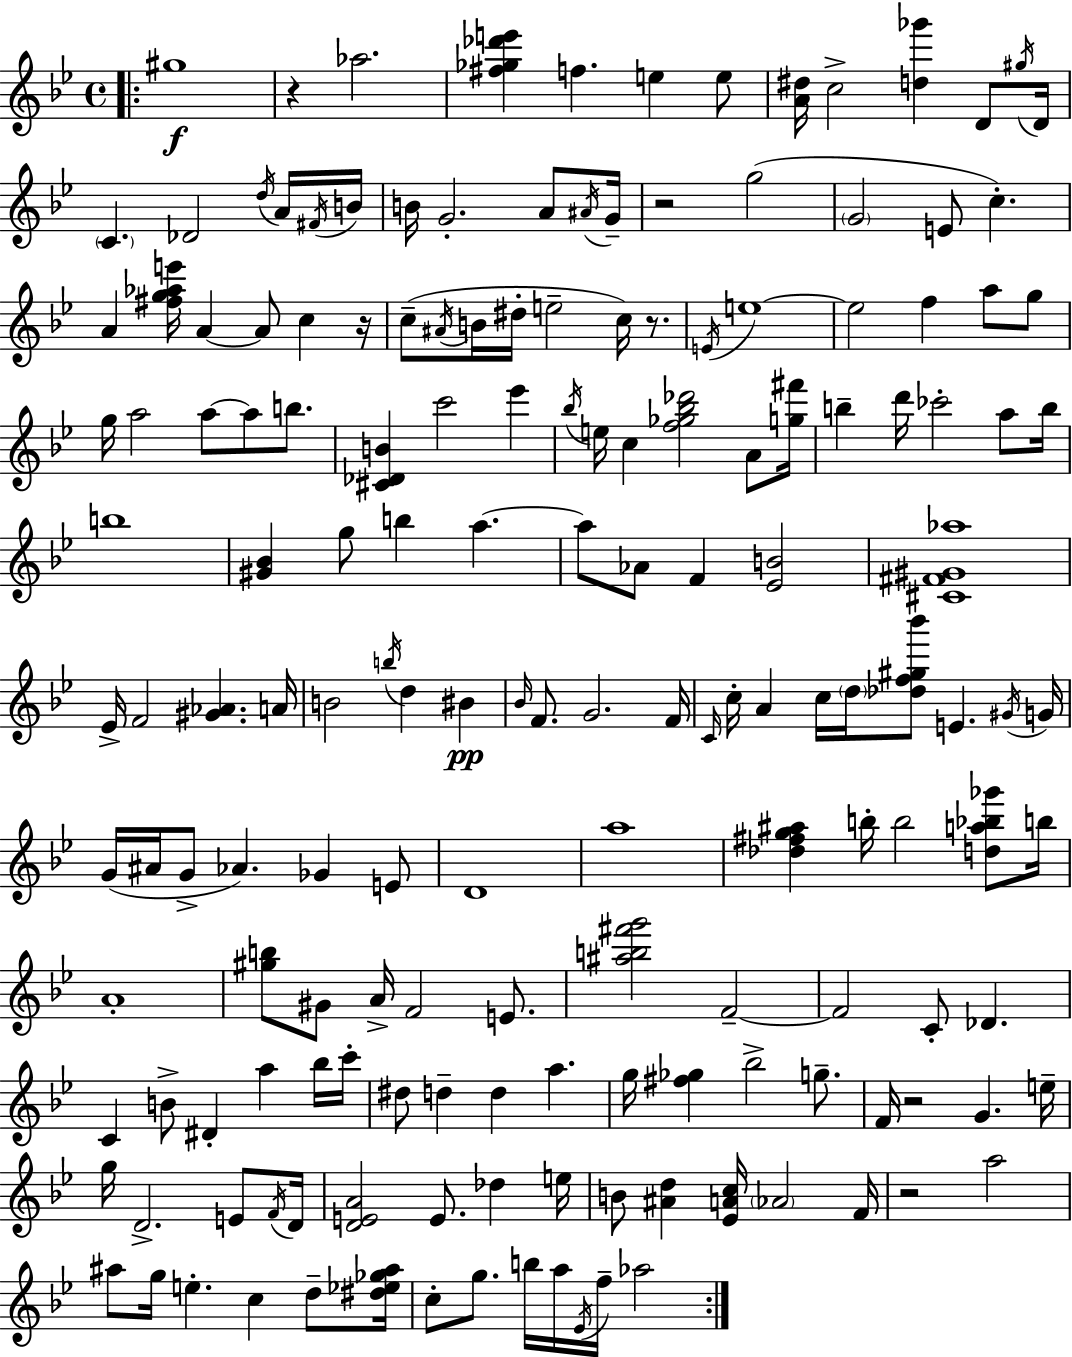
X:1
T:
M:C
L:1/8
K:Bb
|: !f!^g8 | z2 _a6 | [^f_g_d'=e']2 =f3 =e2 =e | [A^d]/2 !accent!c4 [=d_g']2 =D {/^g/2} =D/2 |
C3 _D4 {/=d/2} A/2 {/^F/2} =B/2 | =B/2 .G6 A {/^A/2} !tenuto!G/2 | z4 (g4 | G4 =E .c3) |
A2 [^fg_a=e']/2 =A2- =A c2 z/2 | (!tenuto!c {/^A/2} =B/2 .^d/2 !tenuto!=e4 c/2) z3/2 | {/=E/2} =e8- | =e4 f2 a g |
g/2 a4 a- a =b3/2 | [^C_D=B]2 =c'4 e'2 | {/b/2} =e/2 c2 [f_gb_d']4 A [=g^f']/2 | !tenuto!=b2 d'/2 ._c'4 a =b/2 |
=b8 | [^GB]2 =g =b2 a3- | a _A F2 [E=B]4 | [^C^F^G_a]8 |
!accent!E/2 F4 [^G_A]3 =A/2 | =B4 {/=b/2} d2 !pp!^B2 | {B/2} F3/2 G6 F/2 | {C/2} .c/2 A2 c/2 d/2 [_df^gb'] =E3 {/^G/2} =G/2 |
(G/2 ^A/2 !accent!G _A3) _G2 =E | D8 | a8 | [_d^fg^a]2 .=b/2 =b4 [=d=a_b_g'] =b/2 |
.A8 | [^g=b] ^G !accent!A/2 F4 =E3/2 | [^a=b^f'g']4 !tenuto!=F4- | F4 .C _D3 |
C2 !accent!=B .^D2 a2 _b/2 .c'/2 | ^d !tenuto!=d2 =d2 a3 | g/2 [^f_g]2 !accent!b4 !tenuto!=g3/2 | F/2 z4 G3 !tenuto!=e/2 |
g/2 !accent!D6 =E {/F/2} D/2 | [D=EA]4 =E3/2 _d2 =e/2 | =B [^Ad]2 [E=Ac]/2 _A4 F/2 | z4 a4 |
^a g/2 .=e3 c2 !tenuto!d [^d_e_g^a]/2 | .c g3/2 =b/2 a/2 {/E/2} !tenuto!f/2 _a4 :|